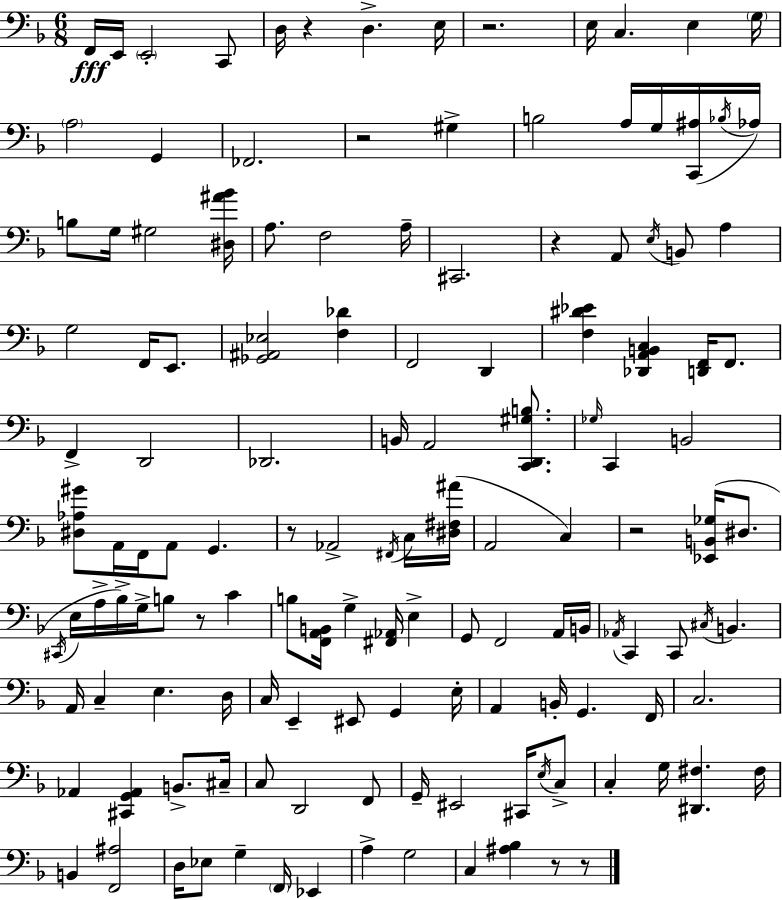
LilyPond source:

{
  \clef bass
  \numericTimeSignature
  \time 6/8
  \key d \minor
  f,16\fff e,16 \parenthesize e,2-. c,8 | d16 r4 d4.-> e16 | r2. | e16 c4. e4 \parenthesize g16 | \break \parenthesize a2 g,4 | fes,2. | r2 gis4-> | b2 a16 g16 <c, ais>16( \acciaccatura { bes16 } aes16) | \break b8 g16 gis2 <dis ais' bes'>16 | a8. f2 a16-- | cis,2. | r4 a,8 \acciaccatura { e16 } b,8 a4 | \break g2 f,16 e,8. | <ges, ais, ees>2 <f des'>4 | f,2 d,4 | <f dis' ees'>4 <des, a, b, c>4 <d, f,>16 f,8. | \break f,4-> d,2 | des,2. | b,16 a,2 <c, d, gis b>8. | \grace { ges16 } c,4 b,2 | \break <dis aes gis'>8 a,16 f,16 a,8 g,4. | r8 aes,2-> \acciaccatura { fis,16 } c16 <dis fis ais'>16( | a,2 c4) | r2 <ees, b, ges>16( dis8. | \break \acciaccatura { cis,16 } e16 a16-> bes16->) g16-> b8 r8 c'4 | b8 <f, a, b,>16 g4-> <fis, aes,>16 e4-> | g,8 f,2 a,16 b,16 | \acciaccatura { aes,16 } c,4 c,8 \acciaccatura { cis16 } b,4. | \break a,16 c4-- e4. d16 | c16 e,4-- eis,8 g,4 e16-. | a,4 b,16-. g,4. f,16 | c2. | \break aes,4 <cis, g, aes,>4 b,8.-> cis16-- | c8 d,2 f,8 | g,16-- eis,2 cis,16 \acciaccatura { e16 } c8-> | c4-. g16 <dis, fis>4. fis16 | \break b,4 <f, ais>2 | d16 ees8 g4-- \parenthesize f,16 ees,4 | a4-> g2 | c4 <ais bes>4 r8 r8 | \break \bar "|."
}